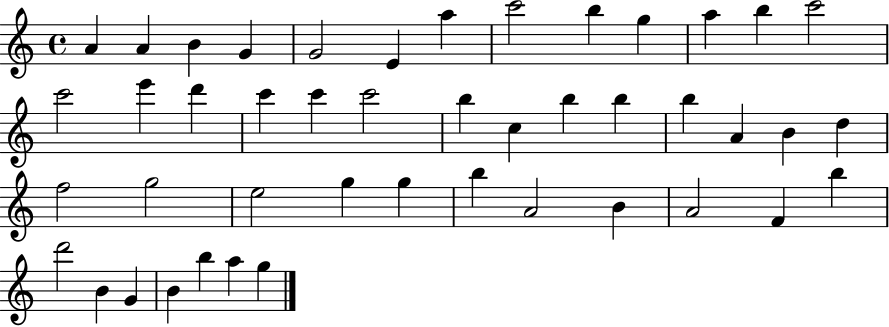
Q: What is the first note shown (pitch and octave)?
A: A4